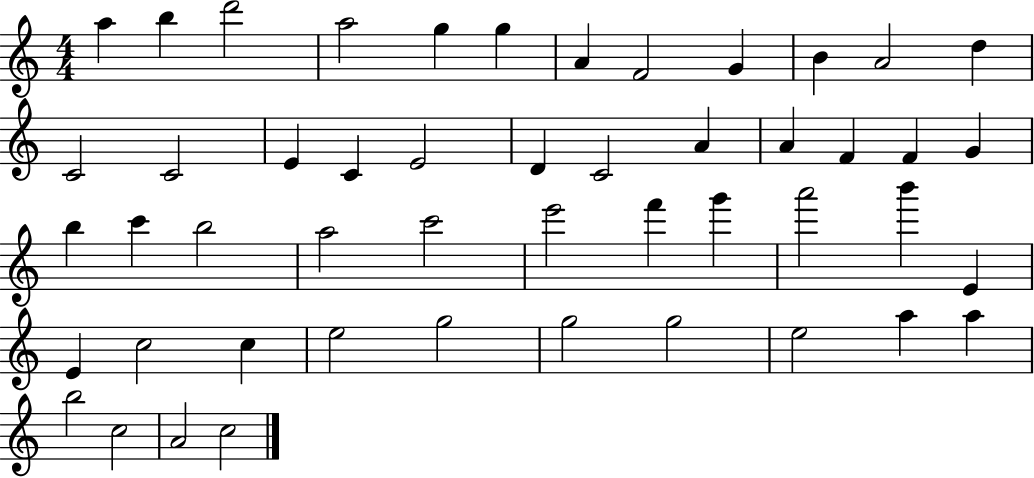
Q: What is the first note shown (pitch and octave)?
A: A5